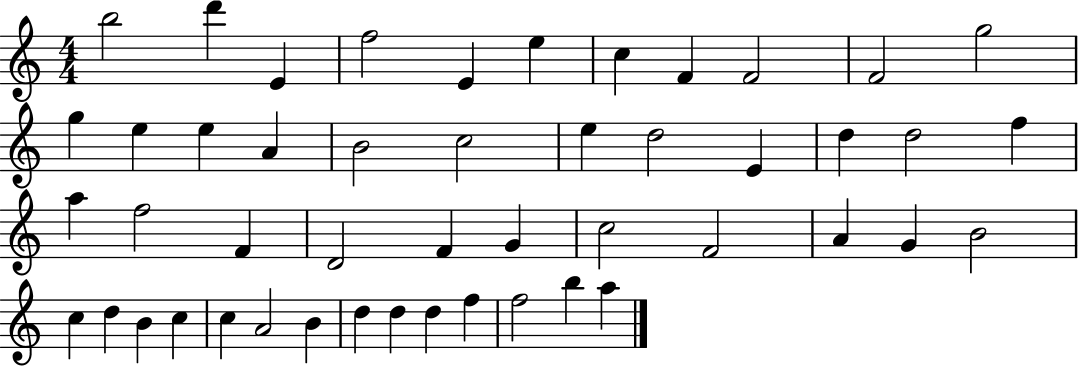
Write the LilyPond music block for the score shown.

{
  \clef treble
  \numericTimeSignature
  \time 4/4
  \key c \major
  b''2 d'''4 e'4 | f''2 e'4 e''4 | c''4 f'4 f'2 | f'2 g''2 | \break g''4 e''4 e''4 a'4 | b'2 c''2 | e''4 d''2 e'4 | d''4 d''2 f''4 | \break a''4 f''2 f'4 | d'2 f'4 g'4 | c''2 f'2 | a'4 g'4 b'2 | \break c''4 d''4 b'4 c''4 | c''4 a'2 b'4 | d''4 d''4 d''4 f''4 | f''2 b''4 a''4 | \break \bar "|."
}